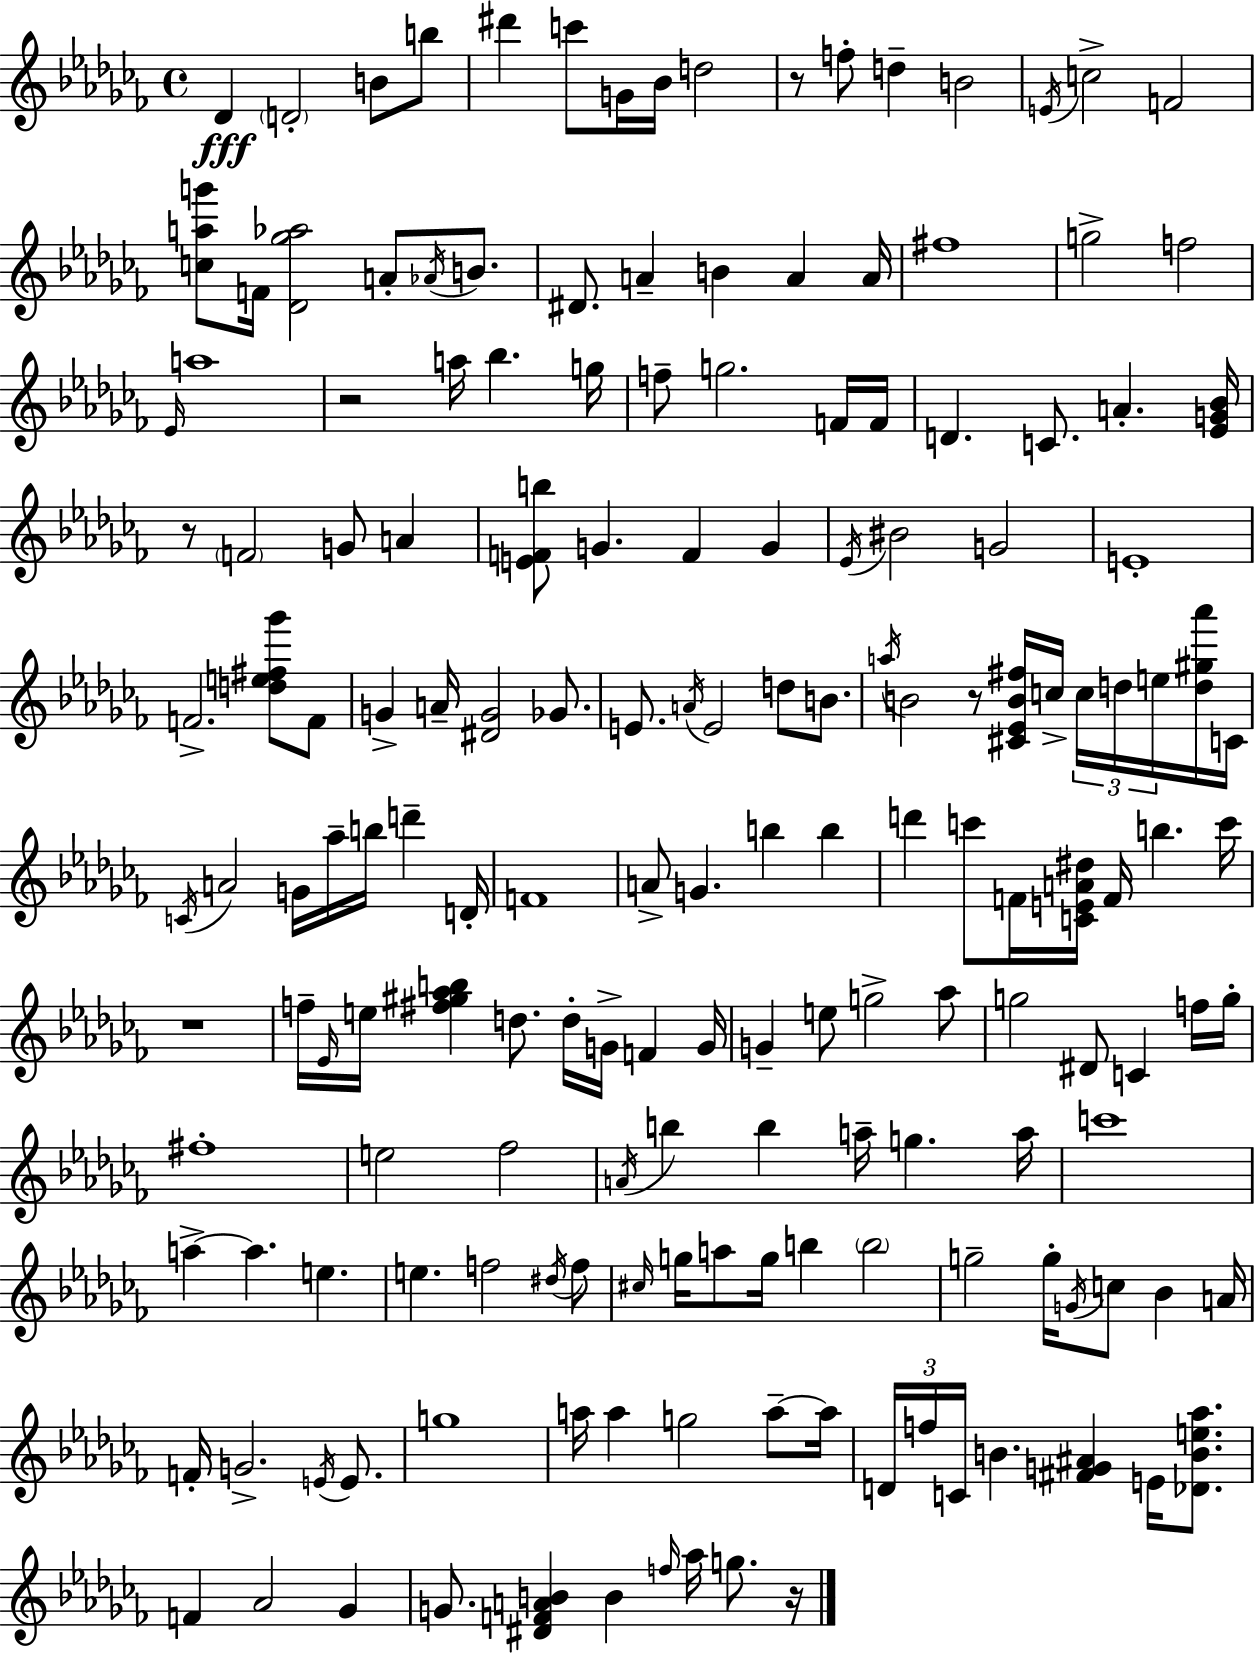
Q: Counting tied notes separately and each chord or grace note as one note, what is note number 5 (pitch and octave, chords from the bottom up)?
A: D#6